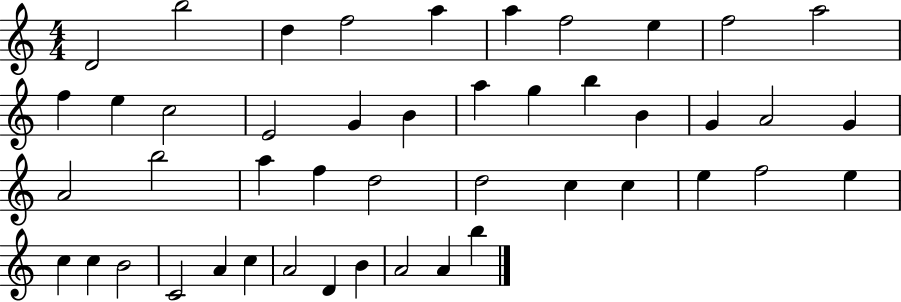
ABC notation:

X:1
T:
M:4/4
L:1/8
K:C
D4 b4 | d2 f4 a2 | a2 f4 e2 | f4 a4 |
f2 e2 c4 | E4 G2 B2 | a2 g2 b2 B2 | G2 A4 G2 |
A4 b4 | a2 f2 d4 | d4 c2 c2 | e2 f4 e2 |
c2 c2 B4 | C4 A2 c2 | A4 D2 B2 | A4 A2 b2 |]